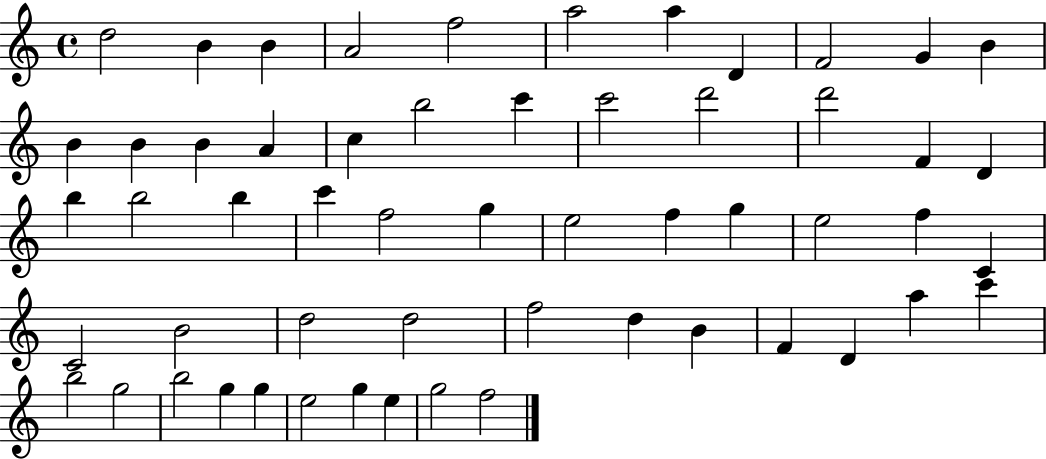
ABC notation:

X:1
T:
M:C
L:1/8
K:C
d4 B2 B2 | A4 f4 | a4 a2 D2 | F4 G2 B2 |
B2 B2 B2 A2 | c2 b4 c'2 | c'4 d'4 | d'4 F2 D2 |
b2 b4 b2 | c'2 f4 g2 | e4 f2 g2 | e4 f2 C2 |
C4 B4 | d4 d4 | f4 d2 B2 | F2 D2 a2 c'2 |
b4 g4 | b4 g2 g2 | e4 g2 e2 | g4 f4 |]